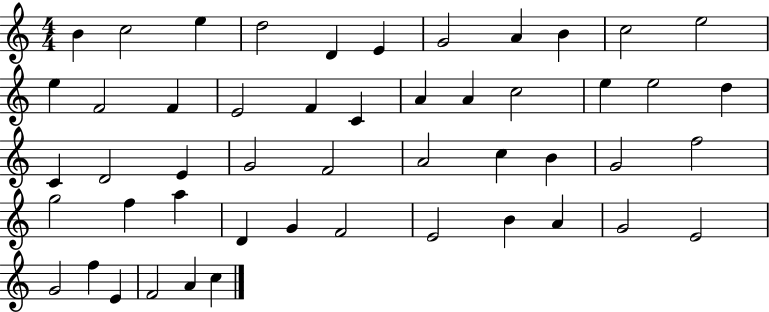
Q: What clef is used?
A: treble